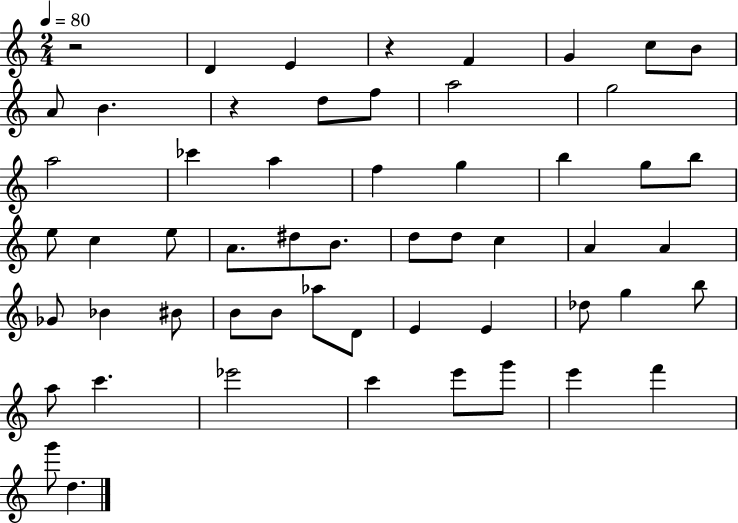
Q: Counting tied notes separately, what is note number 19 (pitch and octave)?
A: G5